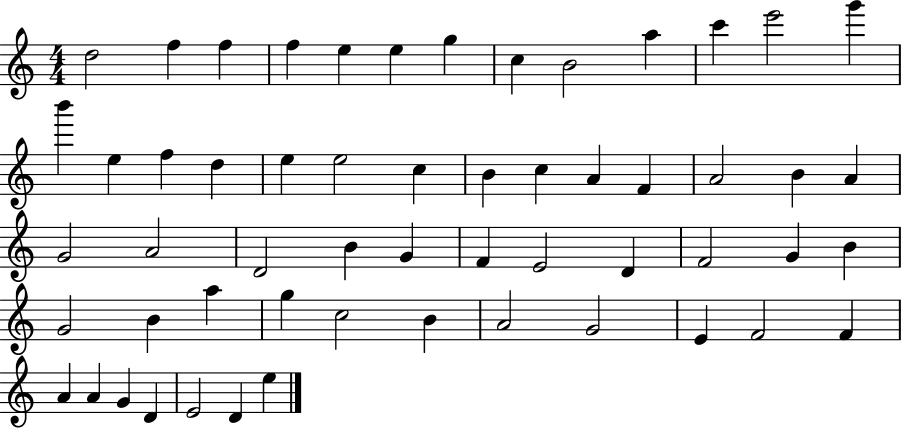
{
  \clef treble
  \numericTimeSignature
  \time 4/4
  \key c \major
  d''2 f''4 f''4 | f''4 e''4 e''4 g''4 | c''4 b'2 a''4 | c'''4 e'''2 g'''4 | \break b'''4 e''4 f''4 d''4 | e''4 e''2 c''4 | b'4 c''4 a'4 f'4 | a'2 b'4 a'4 | \break g'2 a'2 | d'2 b'4 g'4 | f'4 e'2 d'4 | f'2 g'4 b'4 | \break g'2 b'4 a''4 | g''4 c''2 b'4 | a'2 g'2 | e'4 f'2 f'4 | \break a'4 a'4 g'4 d'4 | e'2 d'4 e''4 | \bar "|."
}